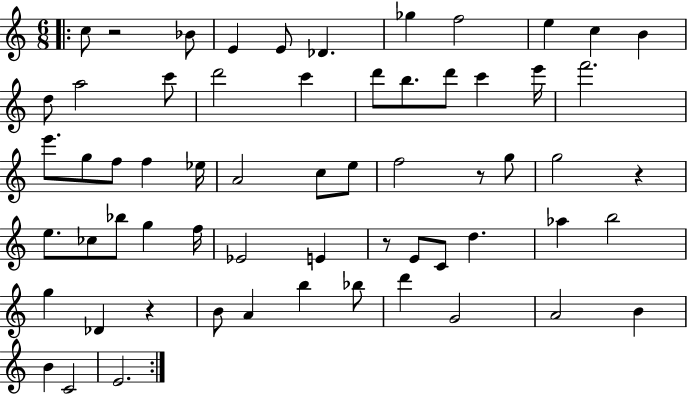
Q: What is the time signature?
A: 6/8